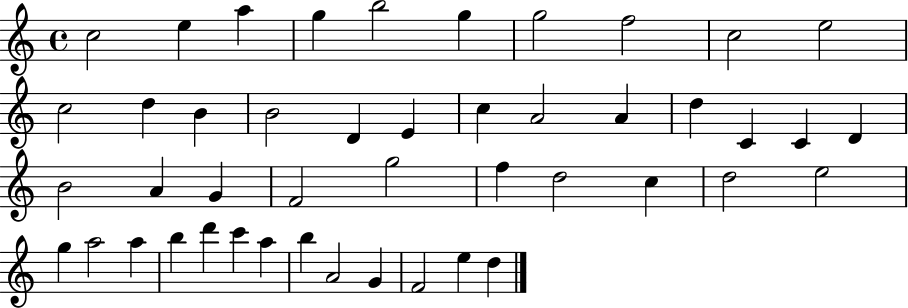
X:1
T:
M:C
L:1/8
K:C
c4 e2 a2 | g2 b4 g2 | g4 f4 | c4 e4 |
c4 d2 B2 | B4 D2 E2 | c2 A4 A2 | d2 C2 C2 D2 |
B4 A2 G2 | F4 g4 | f2 d4 c2 | d4 e4 |
g2 a4 a2 | b2 d'2 c'2 a2 | b2 A4 G2 | F4 e2 d2 |]